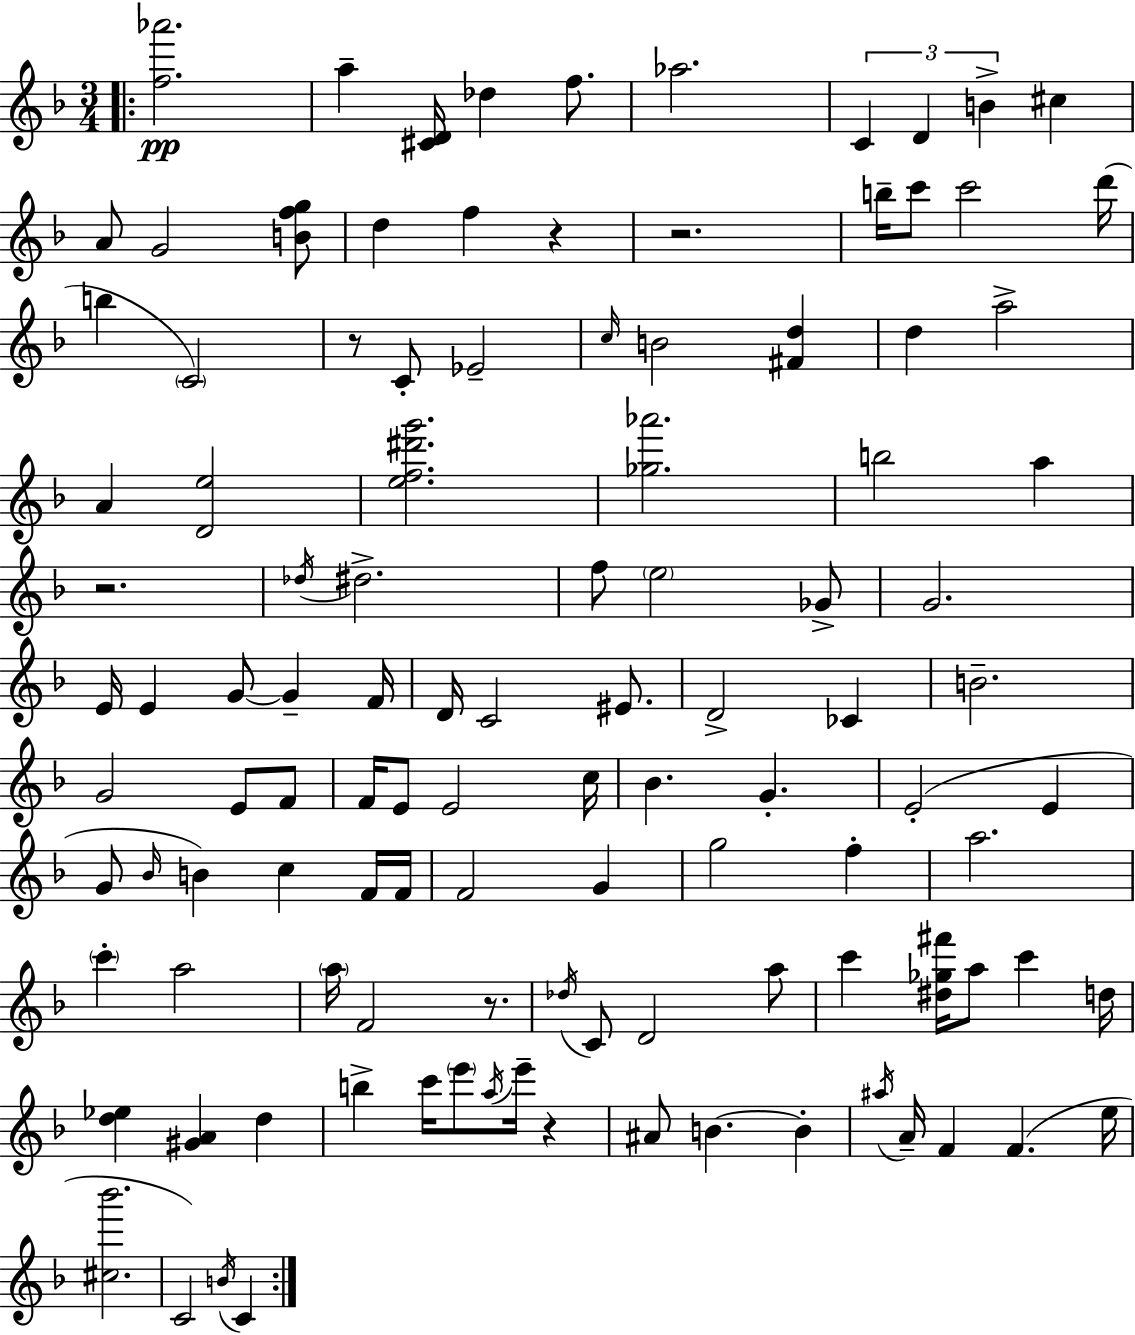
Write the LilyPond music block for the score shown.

{
  \clef treble
  \numericTimeSignature
  \time 3/4
  \key d \minor
  \repeat volta 2 { \bar ".|:" <f'' aes'''>2.\pp | a''4-- <cis' d'>16 des''4 f''8. | aes''2. | \tuplet 3/2 { c'4 d'4 b'4-> } cis''4 | \break a'8 g'2 <b' f'' g''>8 | d''4 f''4 r4 | r2. | b''16-- c'''8 c'''2 d'''16( | \break b''4 \parenthesize c'2) | r8 c'8-. ees'2-- | \grace { c''16 } b'2 <fis' d''>4 | d''4 a''2-> | \break a'4 <d' e''>2 | <e'' f'' dis''' g'''>2. | <ges'' aes'''>2. | b''2 a''4 | \break r2. | \acciaccatura { des''16 } dis''2.-> | f''8 \parenthesize e''2 ges'8-> | g'2. | \break e'16 e'4 g'8~ g'4-- f'16 | d'16 c'2 eis'8. | d'2-> ces'4 | b'2.-- | \break g'2 e'8 f'8 | f'16 e'8 e'2 c''16 | bes'4. g'4.-. | e'2-.( e'4 | \break g'8 \grace { bes'16 } b'4) c''4 f'16 f'16 | f'2 g'4 | g''2 f''4-. | a''2. | \break \parenthesize c'''4-. a''2 | \parenthesize a''16 f'2 r8. | \acciaccatura { des''16 } c'8 d'2 a''8 | c'''4 <dis'' ges'' fis'''>16 a''8 c'''4 d''16 | \break <d'' ees''>4 <gis' a'>4 d''4 | b''4-> c'''16 \parenthesize e'''8 \acciaccatura { a''16 } e'''16-- r4 | ais'8 b'4.~ b'4-. | \acciaccatura { ais''16 } a'16-- f'4 f'4.( e''16 | \break <cis'' bes'''>2. | c'2) \acciaccatura { b'16 } c'4 | }
}